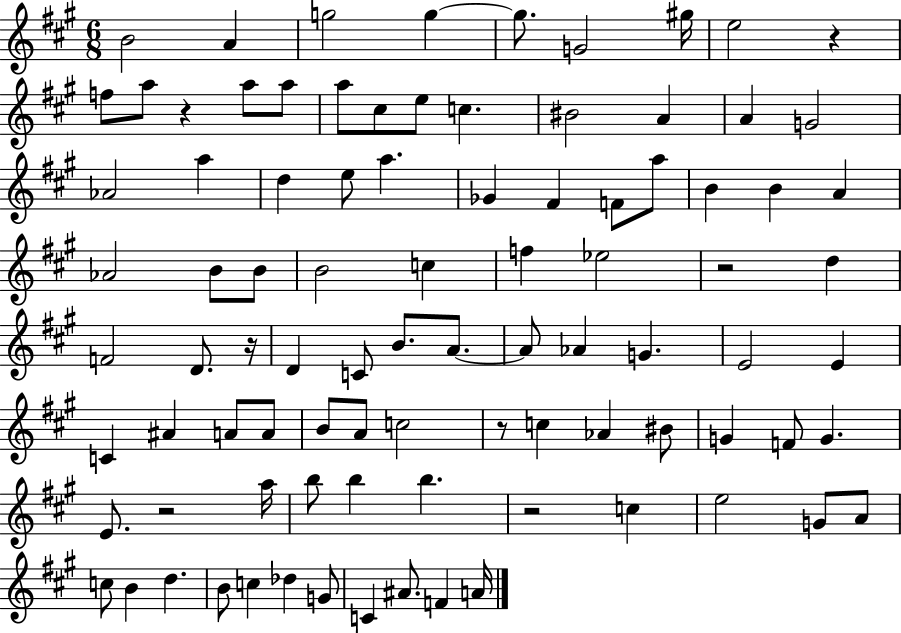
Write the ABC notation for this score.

X:1
T:
M:6/8
L:1/8
K:A
B4 A2 | =g4 =g2- | =g3/2 =G4 ^g/2 | e4 z2 |
=f a z2 a a | a c e =c3 | ^B4 A2 | A2 =G4 |
_A4 =a2 | d2 e a3 | _G2 F2 =F a | B2 B2 A2 |
_A4 B B | B4 =c2 | =f2 _e4 | z4 d2 |
=F4 D3/2 z/2 | D2 =C B3/2 A3/2- | A _A2 =G3 | E4 E2 |
=C2 ^A2 =A =A | B A =c4 | z =c2 _A2 ^B | =G2 =F =G3 |
E3/2 z4 a/2 | b b2 b3 | z4 =c2 | e4 =G A |
=c B2 d3 | B =c2 _d2 =G | =C2 ^A3/2 =F2 =A/2 |]